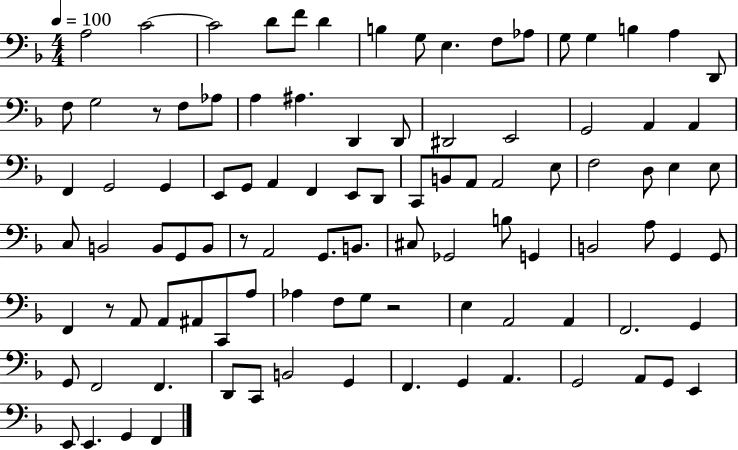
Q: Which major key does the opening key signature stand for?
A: F major